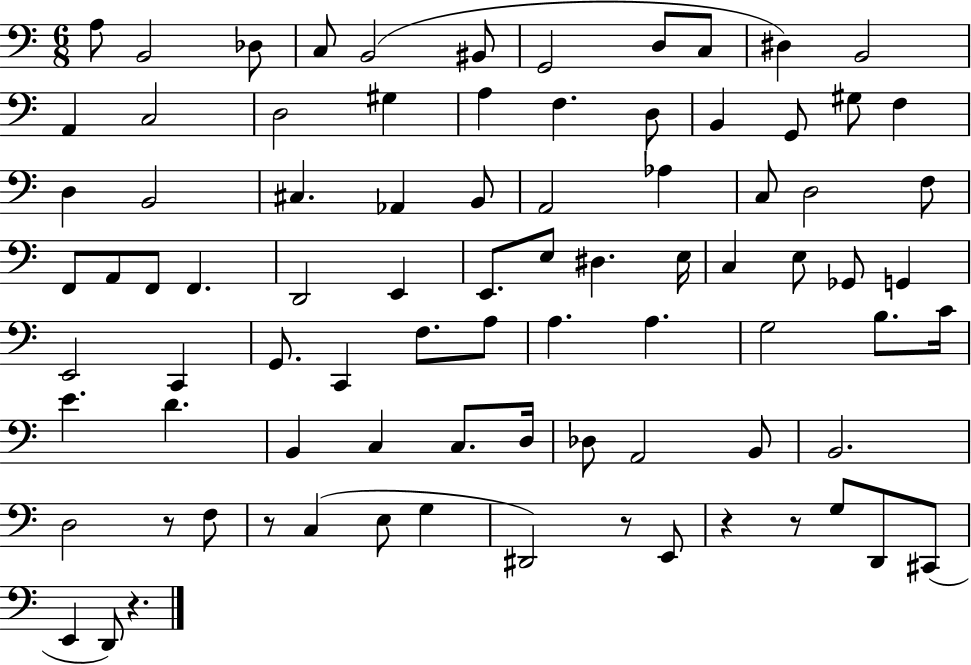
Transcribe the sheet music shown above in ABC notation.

X:1
T:
M:6/8
L:1/8
K:C clef=bass
A, B,,4 _D, | C, (B,,4 ^B,, | G,,4 D, C, | ^D,2) B,,4 |
A,,2 C,4 | D,4 ^G,2 | A,2 F,3 D, | B,,2 G,, ^G, F,2 |
D,2 B,,4 | ^C,3 _A,,2 B,, | A,,4 _A,2 | C, D,4 F, |
F,, A,, F,, F,,3 | D,,4 E,,2 | E,,3/2 E, ^D,3 E,/2 | C,2 E, _G,, =G,,2 |
E,,4 C,,2 | G,,3/2 C,,2 F,3/2 A, | A,3 A,3 | G,4 B,3/2 C/2 |
E3 D3 | B,,2 C,2 C,3/2 D,/2 | _D, A,,4 B,, | B,,6 |
D,4 z F, | z (C,2 E, G,2 | ^D,,4) z E,, | z2 z G, D,, (^C,, |
E,,2 D,,) z3 |]